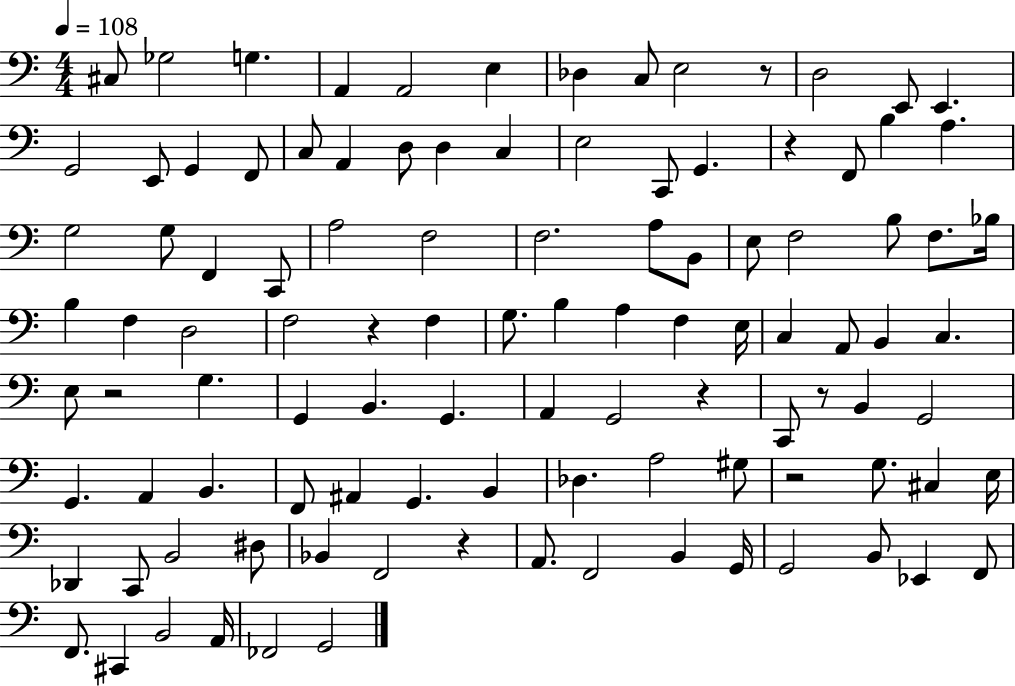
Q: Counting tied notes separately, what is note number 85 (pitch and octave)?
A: A2